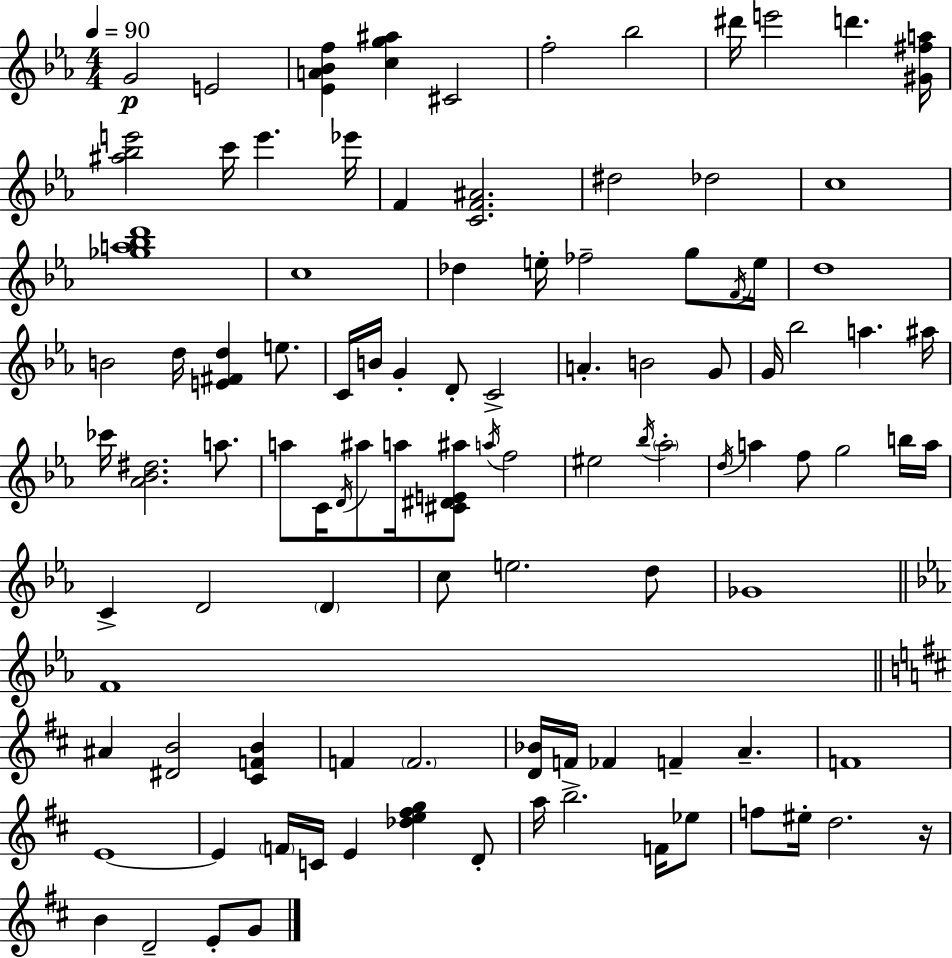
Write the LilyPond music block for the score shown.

{
  \clef treble
  \numericTimeSignature
  \time 4/4
  \key ees \major
  \tempo 4 = 90
  g'2\p e'2 | <ees' a' bes' f''>4 <c'' g'' ais''>4 cis'2 | f''2-. bes''2 | dis'''16 e'''2 d'''4. <gis' fis'' a''>16 | \break <ais'' bes'' e'''>2 c'''16 e'''4. ees'''16 | f'4 <c' f' ais'>2. | dis''2 des''2 | c''1 | \break <ges'' a'' bes'' d'''>1 | c''1 | des''4 e''16-. fes''2-- g''8 \acciaccatura { f'16 } e''16 | d''1 | \break b'2 d''16 <e' fis' d''>4 e''8. | c'16 b'16 g'4-. d'8-. c'2-> | a'4.-. b'2 g'8 | g'16 bes''2 a''4. ais''16 | \break ces'''16 <aes' bes' dis''>2. a''8. | a''8 c'16 \acciaccatura { d'16 } ais''8 a''16 <cis' dis' e' ais''>8 \acciaccatura { a''16 } f''2 | eis''2 \acciaccatura { bes''16 } \parenthesize aes''2-. | \acciaccatura { d''16 } a''4 f''8 g''2 b''16 a''16 | \break c'4-> d'2 \parenthesize d'4 | c''8 e''2. d''8 | ges'1 | \bar "||" \break \key c \minor f'1 | \bar "||" \break \key b \minor ais'4 <dis' b'>2 <cis' f' b'>4 | f'4 \parenthesize f'2. | <d' bes'>16 f'16-> fes'4 f'4-- a'4.-- | f'1 | \break e'1~ | e'4 \parenthesize f'16 c'16 e'4 <des'' e'' fis'' g''>4 d'8-. | a''16 b''2. f'16 ees''8 | f''8 eis''16-. d''2. r16 | \break b'4 d'2-- e'8-. g'8 | \bar "|."
}